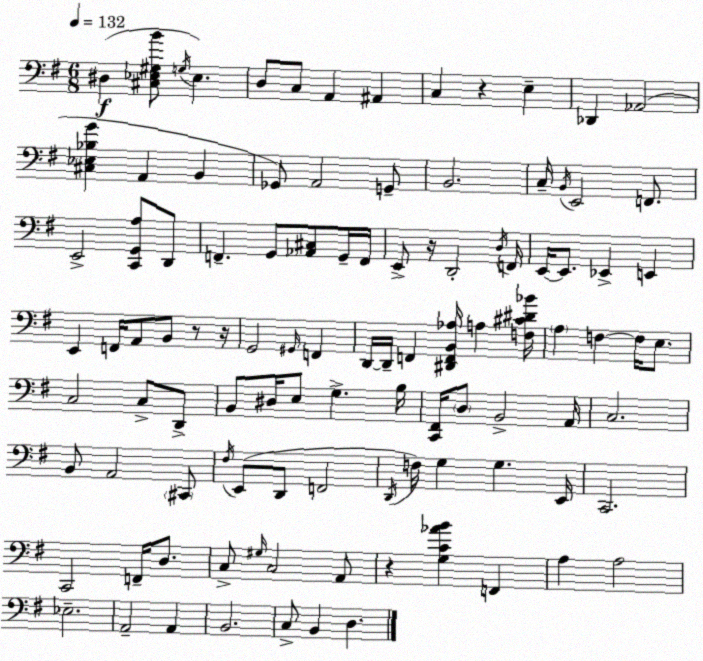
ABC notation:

X:1
T:
M:6/8
L:1/8
Q:1/4=132
K:G clef=bass
(!f!^D,2 [^C,_E,^G,B] {/=G,/2} _E,3) | D, C, A,,2 ^A,,2 | C,2 z2 !tenuto!E,2 | _D,,2 (_A,,4 |
[^C,_E,_B,G]2 A,,2 =B,,2 | _G,,) A,,4 !tenuto!=G,, | B,,6 | !tenuto!C,/2 {/B,,/2} E,,4 =F,,3/2 |
!accent!E,,4 [C,,G,,A,] D,, | !tenuto!=F,,3 G,, [_A,,^C,] !tenuto!G,,/2 =F,,/2 | !accent!E,, z/2 .D,,4 {/D,/2} =F,,/2 | E,,/2- E,,3/2 !accent!_E,,2 =E,,2 |
E,,2 =F,,/2 A,, B,, z z/2 | G,,4 {^G,,/2} =F,,2 | D,,/2- !tenuto!D,,/2 =F,,2 [^D,,=F,,B,,_A,]/2 =A,2 [=F,^C^D_B]/2 | A,2 =F,2- =F,/2 E,3/2 |
C,4 !accent!C, !accent!D,, | B,, ^D,/2 E, !accent!G,3 B,/2 | [C,,F,,]/2 D, !accent!B,,4 A,,/2 | C,6 |
B,, A,,4 ^C,, | {/F,/2} (E,, D,, =F,,4 | {/D,,/2} =F,/2) G,2 G,3 E,,/2 | C,,6 |
C,,4 !tenuto!=F,,/2 D,3/2 | !accent!C, {^G,/2} C,4 A,, | z2 [G,C_AB]2 =F,,2 | A,2 A,4 |
!tenuto!_E,6 | !tenuto!A,,4 A,,2 | B,,6 | !accent!C, B,,2 D,3 |]